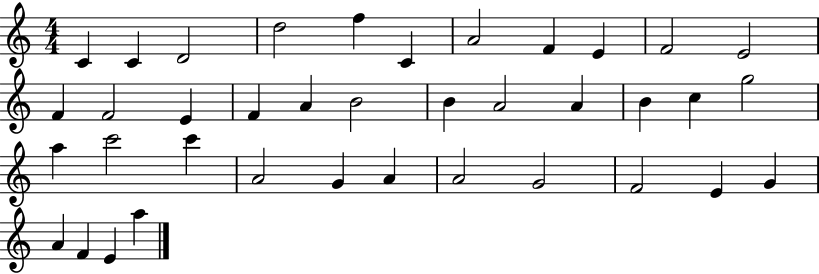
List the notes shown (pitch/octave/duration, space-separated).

C4/q C4/q D4/h D5/h F5/q C4/q A4/h F4/q E4/q F4/h E4/h F4/q F4/h E4/q F4/q A4/q B4/h B4/q A4/h A4/q B4/q C5/q G5/h A5/q C6/h C6/q A4/h G4/q A4/q A4/h G4/h F4/h E4/q G4/q A4/q F4/q E4/q A5/q